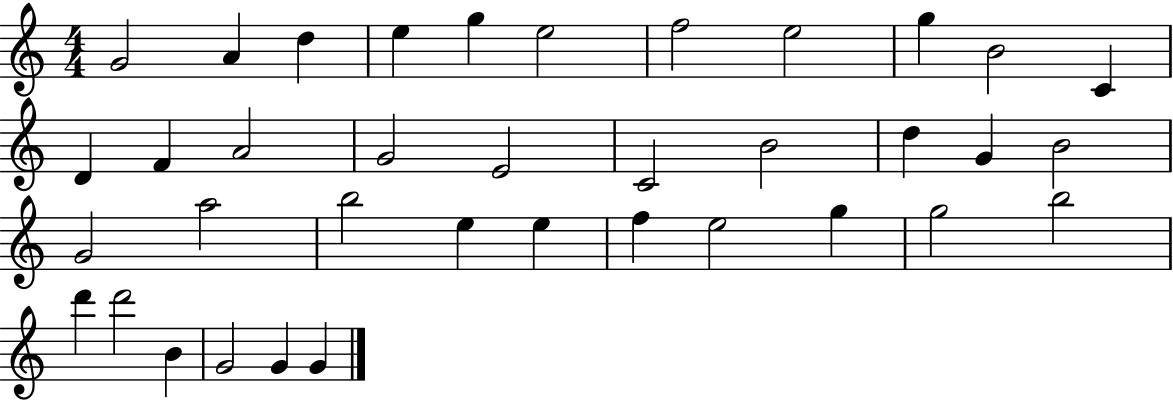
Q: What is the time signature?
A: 4/4